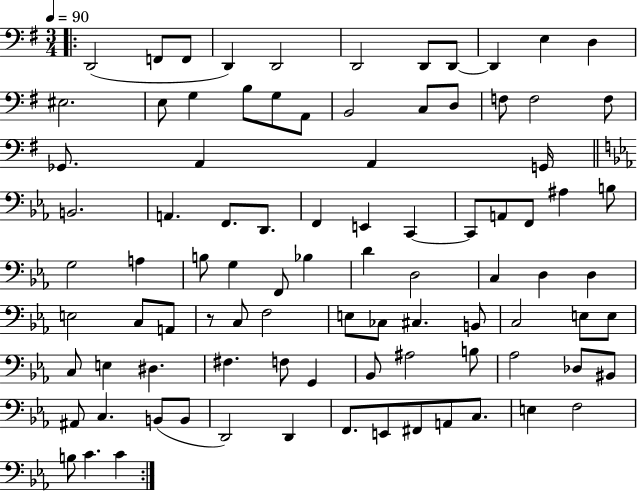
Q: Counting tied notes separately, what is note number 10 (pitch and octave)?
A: E3